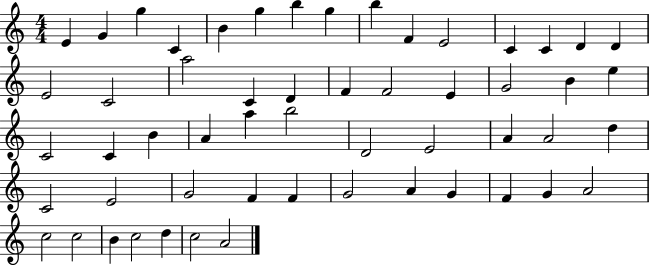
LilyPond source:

{
  \clef treble
  \numericTimeSignature
  \time 4/4
  \key c \major
  e'4 g'4 g''4 c'4 | b'4 g''4 b''4 g''4 | b''4 f'4 e'2 | c'4 c'4 d'4 d'4 | \break e'2 c'2 | a''2 c'4 d'4 | f'4 f'2 e'4 | g'2 b'4 e''4 | \break c'2 c'4 b'4 | a'4 a''4 b''2 | d'2 e'2 | a'4 a'2 d''4 | \break c'2 e'2 | g'2 f'4 f'4 | g'2 a'4 g'4 | f'4 g'4 a'2 | \break c''2 c''2 | b'4 c''2 d''4 | c''2 a'2 | \bar "|."
}